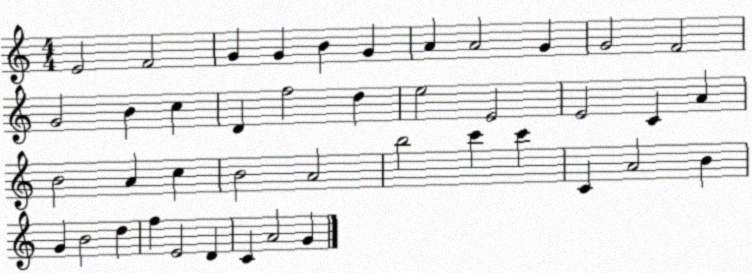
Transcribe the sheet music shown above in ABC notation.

X:1
T:
M:4/4
L:1/8
K:C
E4 F4 | G2 G2 B2 G2 | A2 A4 G2 | G4 F4 |
G4 B2 c2 | D2 f4 d2 | e4 E4 | E4 C2 A2 |
B4 A2 c2 | B4 A4 | b4 c'2 c'2 | C2 A4 B2 |
G2 B4 d2 | f2 E4 D2 | C2 A4 G2 |]